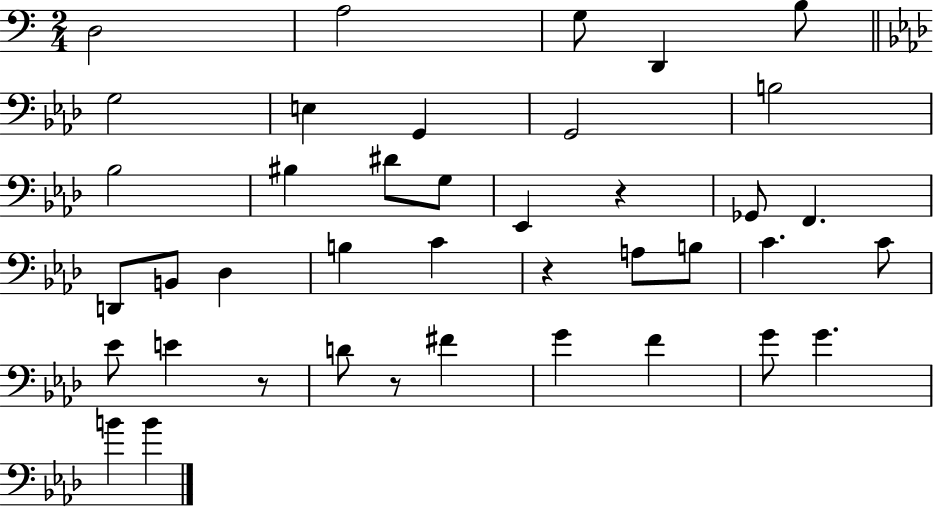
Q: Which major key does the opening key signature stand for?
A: C major